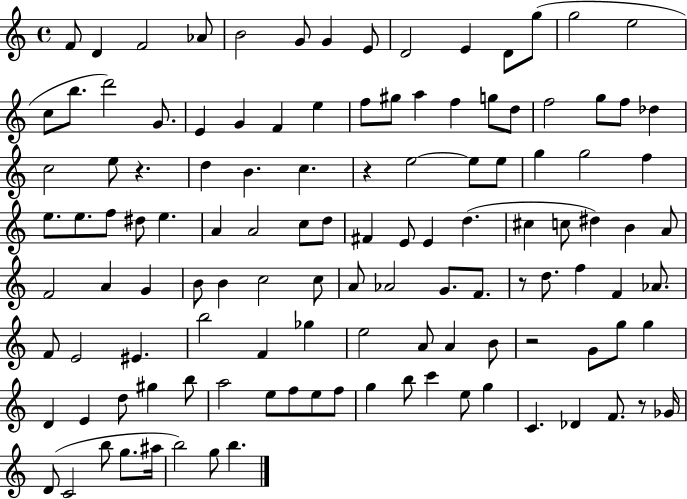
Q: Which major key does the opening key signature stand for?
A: C major